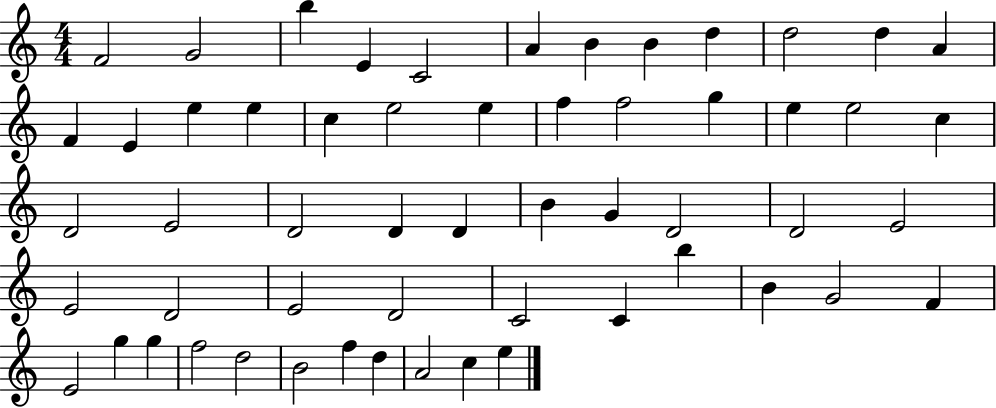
F4/h G4/h B5/q E4/q C4/h A4/q B4/q B4/q D5/q D5/h D5/q A4/q F4/q E4/q E5/q E5/q C5/q E5/h E5/q F5/q F5/h G5/q E5/q E5/h C5/q D4/h E4/h D4/h D4/q D4/q B4/q G4/q D4/h D4/h E4/h E4/h D4/h E4/h D4/h C4/h C4/q B5/q B4/q G4/h F4/q E4/h G5/q G5/q F5/h D5/h B4/h F5/q D5/q A4/h C5/q E5/q